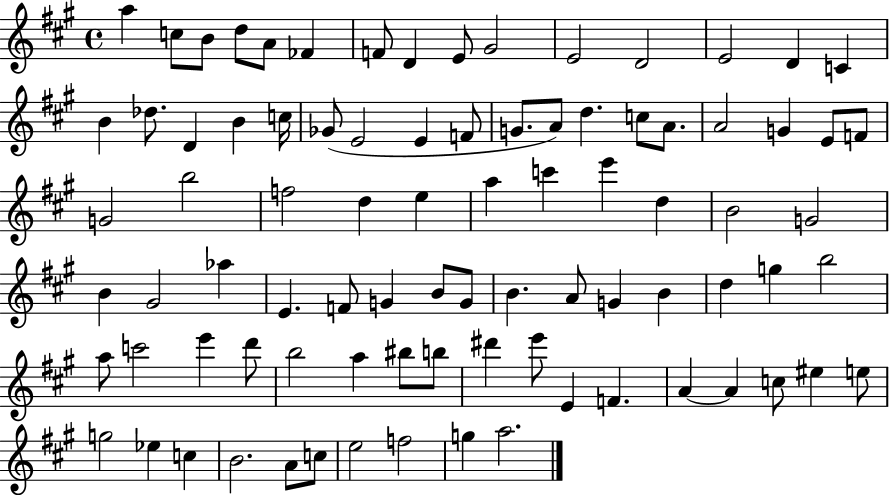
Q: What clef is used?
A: treble